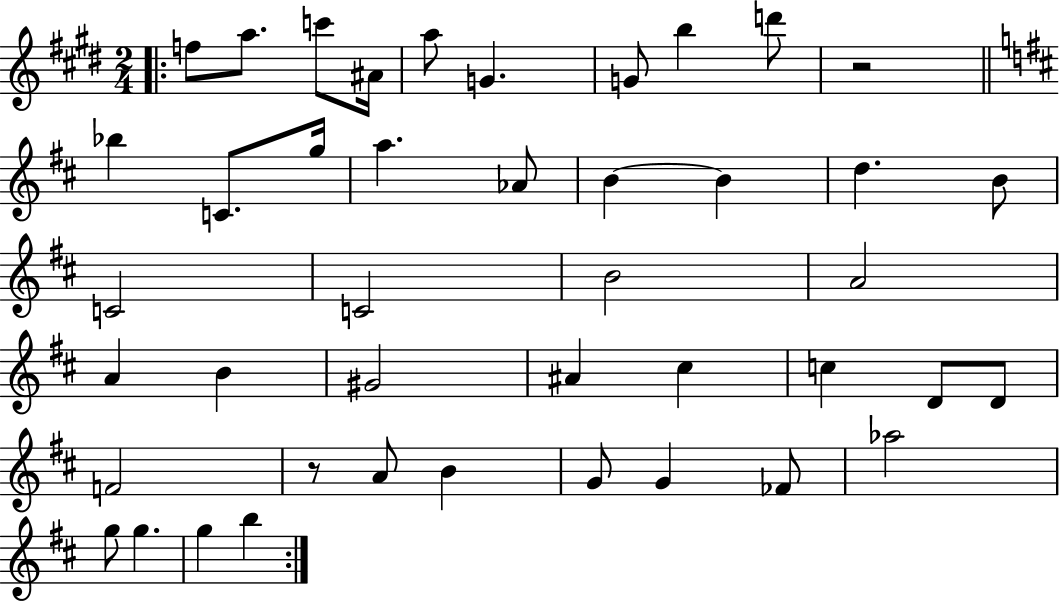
F5/e A5/e. C6/e A#4/s A5/e G4/q. G4/e B5/q D6/e R/h Bb5/q C4/e. G5/s A5/q. Ab4/e B4/q B4/q D5/q. B4/e C4/h C4/h B4/h A4/h A4/q B4/q G#4/h A#4/q C#5/q C5/q D4/e D4/e F4/h R/e A4/e B4/q G4/e G4/q Fb4/e Ab5/h G5/e G5/q. G5/q B5/q